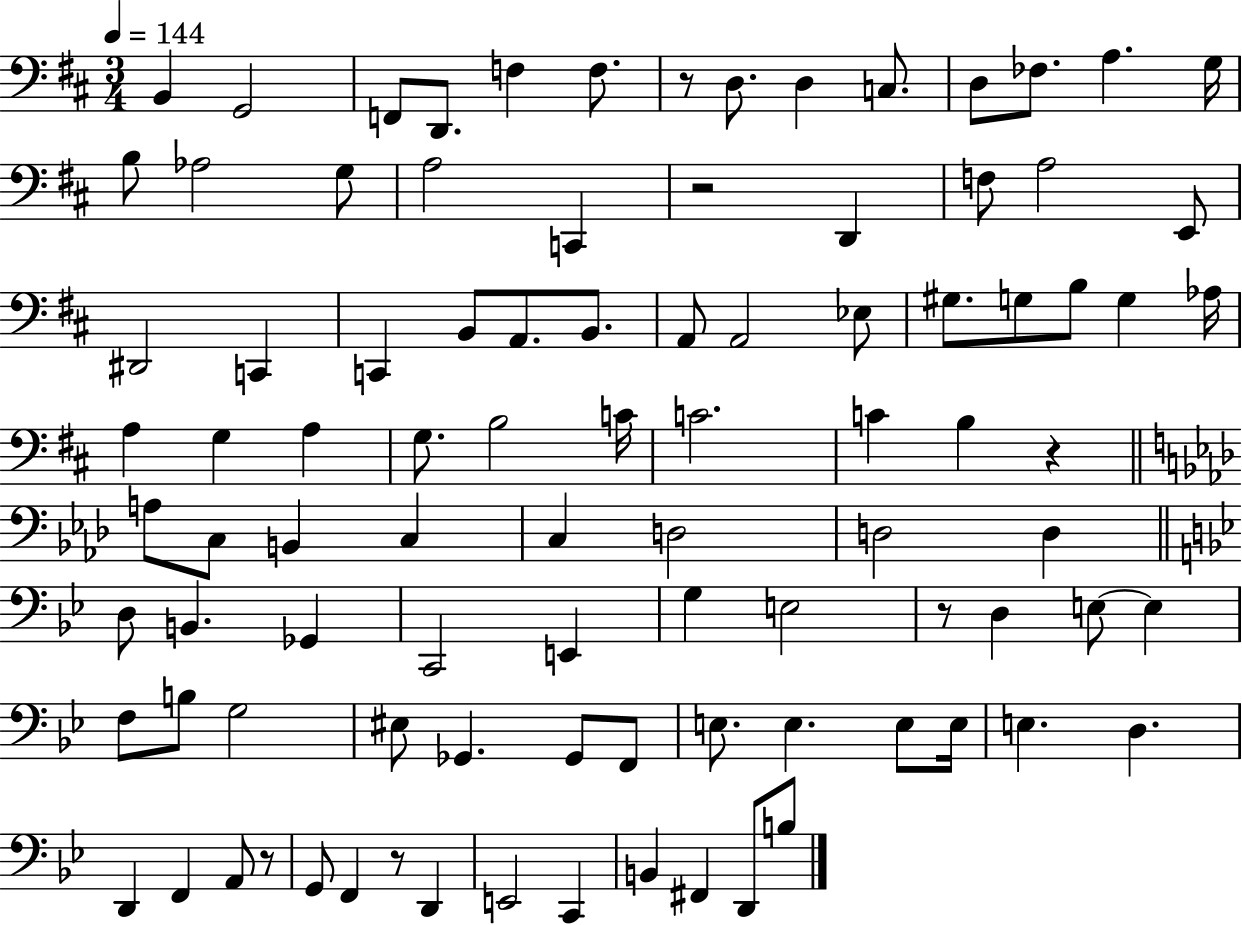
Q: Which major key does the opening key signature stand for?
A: D major